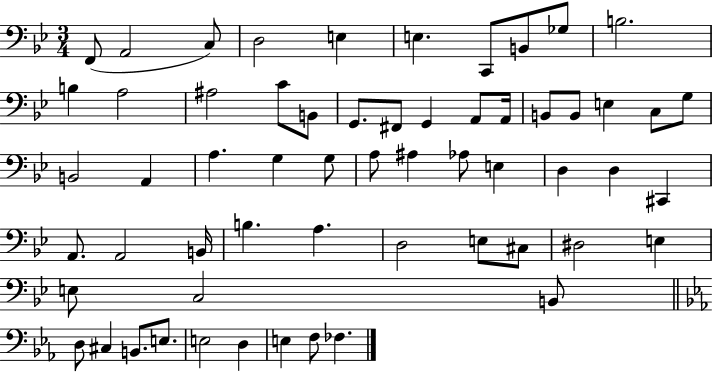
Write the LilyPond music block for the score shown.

{
  \clef bass
  \numericTimeSignature
  \time 3/4
  \key bes \major
  f,8( a,2 c8) | d2 e4 | e4. c,8 b,8 ges8 | b2. | \break b4 a2 | ais2 c'8 b,8 | g,8. fis,8 g,4 a,8 a,16 | b,8 b,8 e4 c8 g8 | \break b,2 a,4 | a4. g4 g8 | a8 ais4 aes8 e4 | d4 d4 cis,4 | \break a,8. a,2 b,16 | b4. a4. | d2 e8 cis8 | dis2 e4 | \break e8 c2 b,8 | \bar "||" \break \key ees \major d8 cis4 b,8. e8. | e2 d4 | e4 f8 fes4. | \bar "|."
}